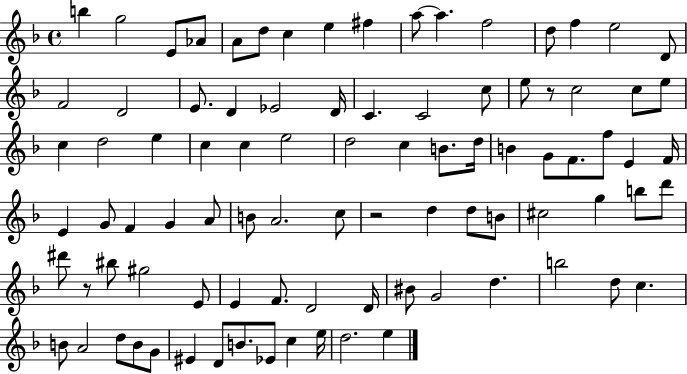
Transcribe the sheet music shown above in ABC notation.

X:1
T:
M:C
L:1/8
K:F
=b2 g4 E _A | A d c2 e2 ^f2 | a- a3 f4 | d f2 e4 D |
F4 D4 | E3/2 D2 _E4 D/2 | C3 C4 c | e z c4 c e |
c2 d4 e2 | c2 c2 e4 | d4 c2 =B3/2 d/2 | =B2 G F3/2 f E2 F/2 |
E2 G F2 G2 A | =B A6 c | z4 d2 d =B | ^c4 g2 =b d' |
^d' z ^b ^g4 E | E2 F3/2 D4 D/2 | ^B G4 d3 | =b4 d c3 |
=B A4 d =B G | ^E2 D =B3/2 _E c2 =e/2 | d6 e2 |]